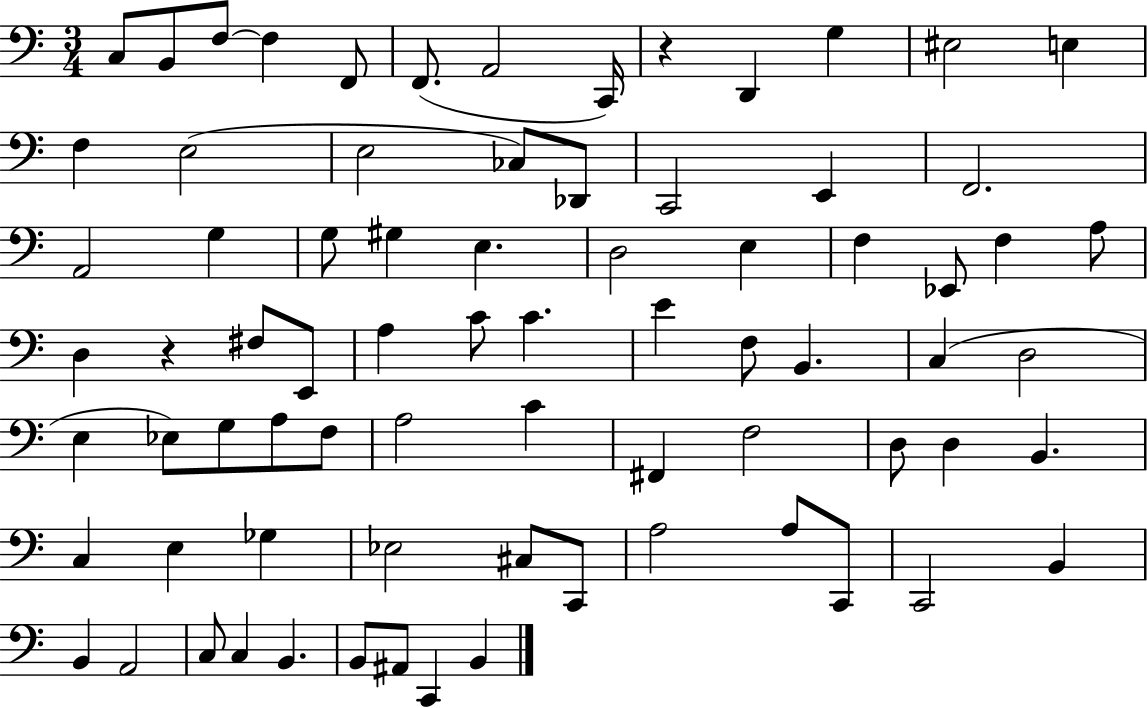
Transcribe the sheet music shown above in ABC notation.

X:1
T:
M:3/4
L:1/8
K:C clef=bass
C, B,, F,- F,2 F,, | (F,,3/2 A,,4 C,,/2) | z2 D,,2 G,2 | ^E,4 =E,2 |
F,2 (E,4 | E,4 _C,) _D,, | C,,4 E,,2 | F,,6 |
A,,4 G,2 | G, ^G,2 E,3 | D,4 E,2 | F,2 _E,, F,2 A, |
D,2 z2 ^F, E,, | A,2 C C3 | E2 F, B,,3 | (C,2 D,4 |
E,2 _E,) G, A, F, | A,4 C2 | ^F,,2 =F,4 | D, D,2 B,,3 |
C,2 E,2 _G,2 | _E,4 ^C, =C,, | A,4 A, C,, | C,,4 B,,2 |
B,,2 A,,4 | C, C,2 B,,3 | B,, ^A,, C,,2 B,,2 |]